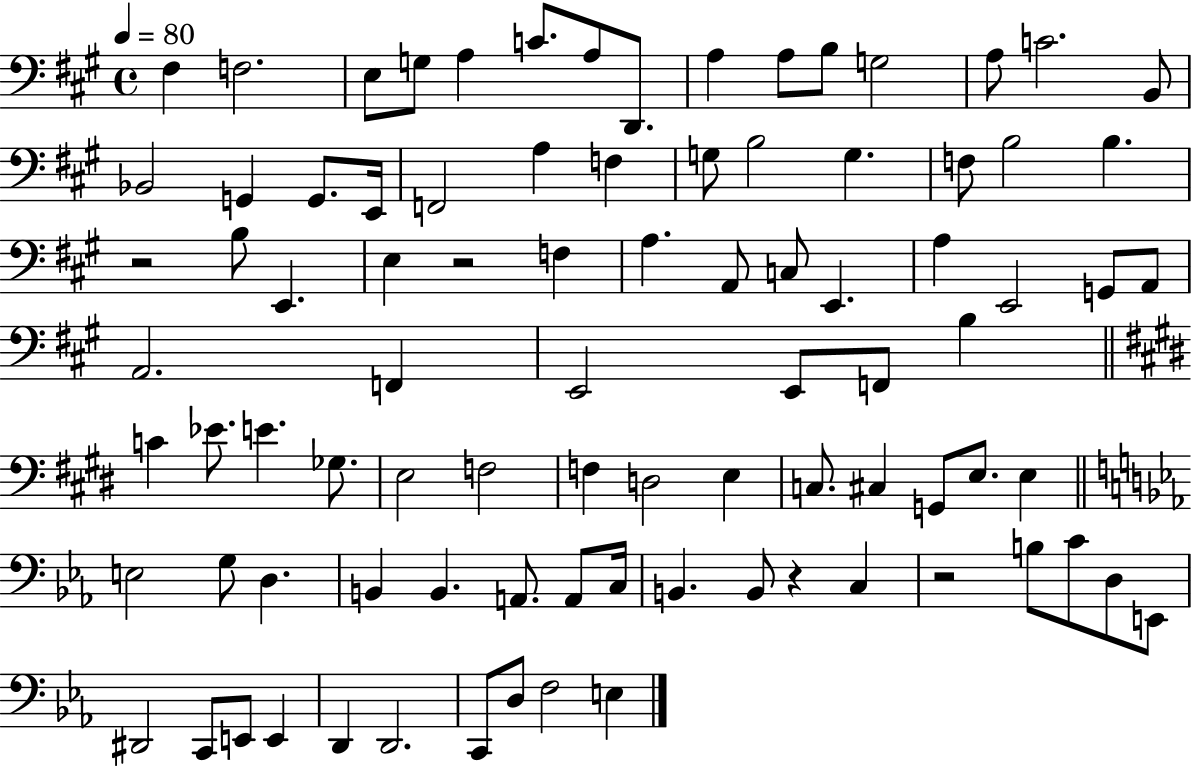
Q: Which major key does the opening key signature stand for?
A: A major